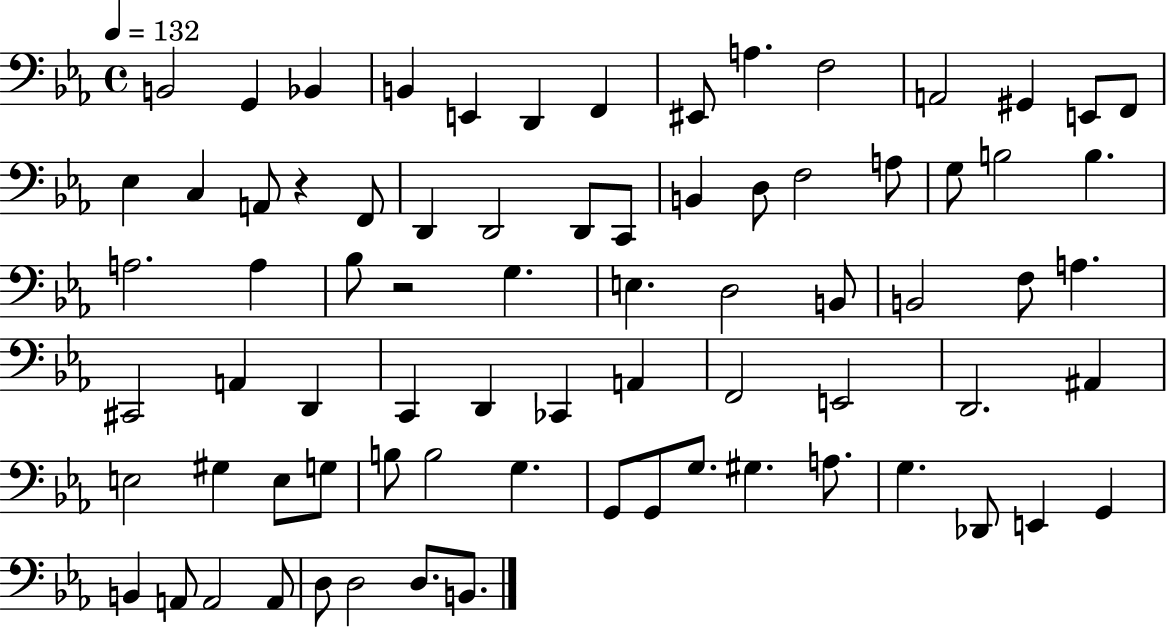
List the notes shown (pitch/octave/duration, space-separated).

B2/h G2/q Bb2/q B2/q E2/q D2/q F2/q E#2/e A3/q. F3/h A2/h G#2/q E2/e F2/e Eb3/q C3/q A2/e R/q F2/e D2/q D2/h D2/e C2/e B2/q D3/e F3/h A3/e G3/e B3/h B3/q. A3/h. A3/q Bb3/e R/h G3/q. E3/q. D3/h B2/e B2/h F3/e A3/q. C#2/h A2/q D2/q C2/q D2/q Cb2/q A2/q F2/h E2/h D2/h. A#2/q E3/h G#3/q E3/e G3/e B3/e B3/h G3/q. G2/e G2/e G3/e. G#3/q. A3/e. G3/q. Db2/e E2/q G2/q B2/q A2/e A2/h A2/e D3/e D3/h D3/e. B2/e.